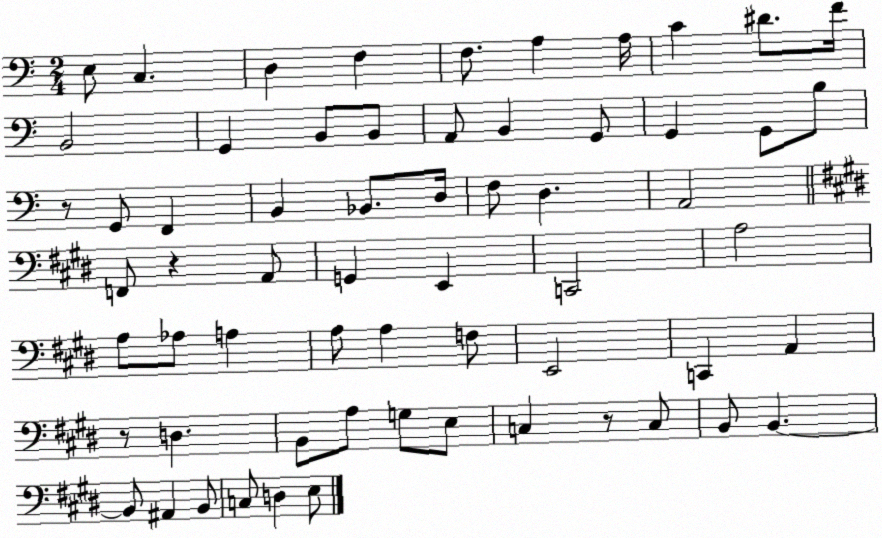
X:1
T:
M:2/4
L:1/8
K:C clef=bass
E, C,3 | D,2 F,2 | F,3/2 A,2 A,/2 | C2 ^D3/2 F/2 |
B,,4 | G,,2 B,, B,, | A,, B,,2 G,, | G,,2 G,, B, |
z G,, F,,2 | B,,2 _B,,3/2 D,/2 | F, D,3 | A,,4 ||
K:E clef=bass
=F,, z2 A,, | =G,,2 E,,2 | =C,,4 | A,4 |
A, _A, =A,2 | A, A,2 =F, | E,,4 | =C,,2 A,,2 |
z =D,3 | B,, A, =G, E, | =C,2 z =C, | B,, B,,3- |
B,, ^A,,2 B,, | =C, =D,2 E, |]